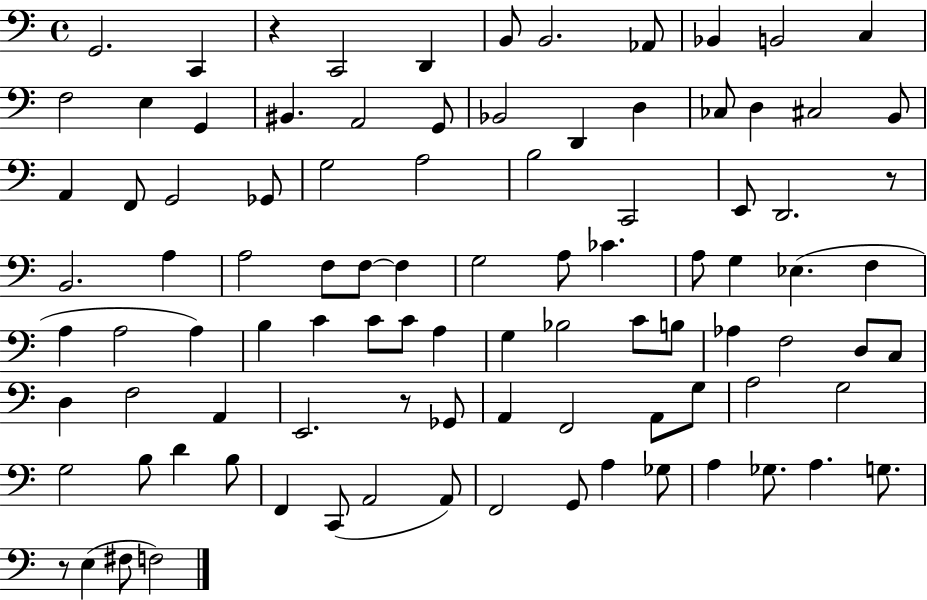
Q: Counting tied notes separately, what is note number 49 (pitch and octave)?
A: A3